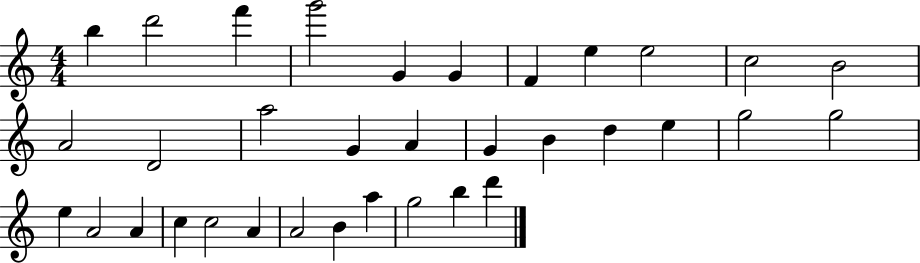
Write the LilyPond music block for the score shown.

{
  \clef treble
  \numericTimeSignature
  \time 4/4
  \key c \major
  b''4 d'''2 f'''4 | g'''2 g'4 g'4 | f'4 e''4 e''2 | c''2 b'2 | \break a'2 d'2 | a''2 g'4 a'4 | g'4 b'4 d''4 e''4 | g''2 g''2 | \break e''4 a'2 a'4 | c''4 c''2 a'4 | a'2 b'4 a''4 | g''2 b''4 d'''4 | \break \bar "|."
}